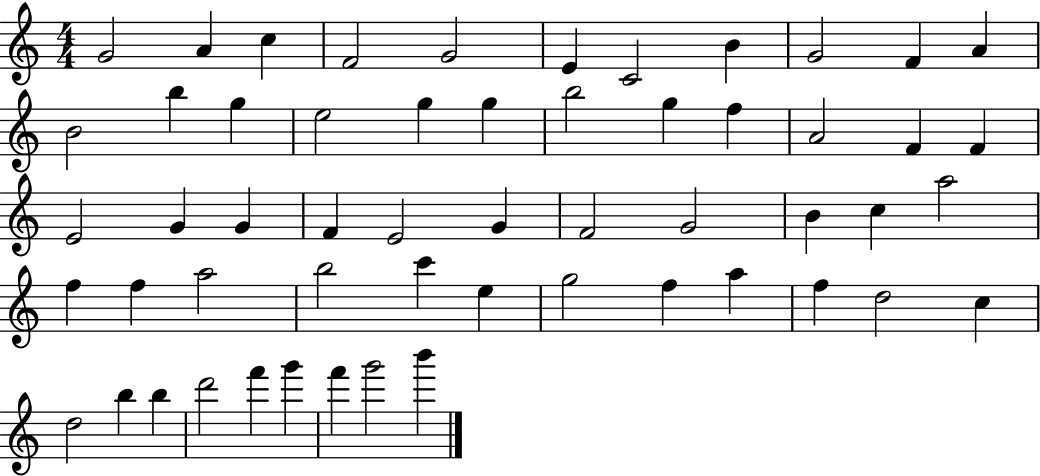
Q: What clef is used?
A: treble